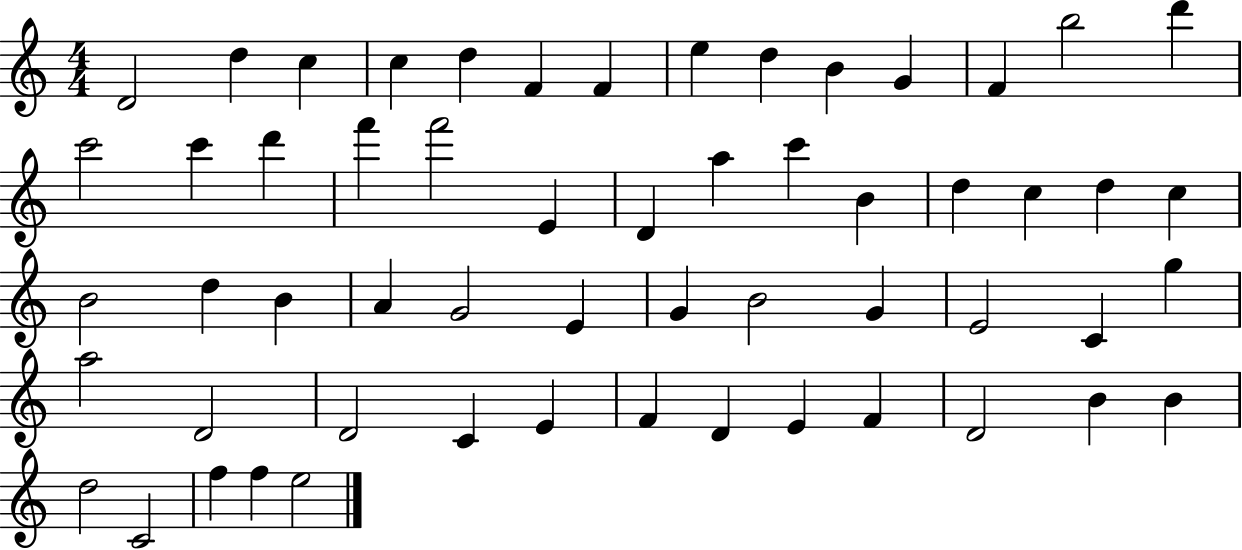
D4/h D5/q C5/q C5/q D5/q F4/q F4/q E5/q D5/q B4/q G4/q F4/q B5/h D6/q C6/h C6/q D6/q F6/q F6/h E4/q D4/q A5/q C6/q B4/q D5/q C5/q D5/q C5/q B4/h D5/q B4/q A4/q G4/h E4/q G4/q B4/h G4/q E4/h C4/q G5/q A5/h D4/h D4/h C4/q E4/q F4/q D4/q E4/q F4/q D4/h B4/q B4/q D5/h C4/h F5/q F5/q E5/h